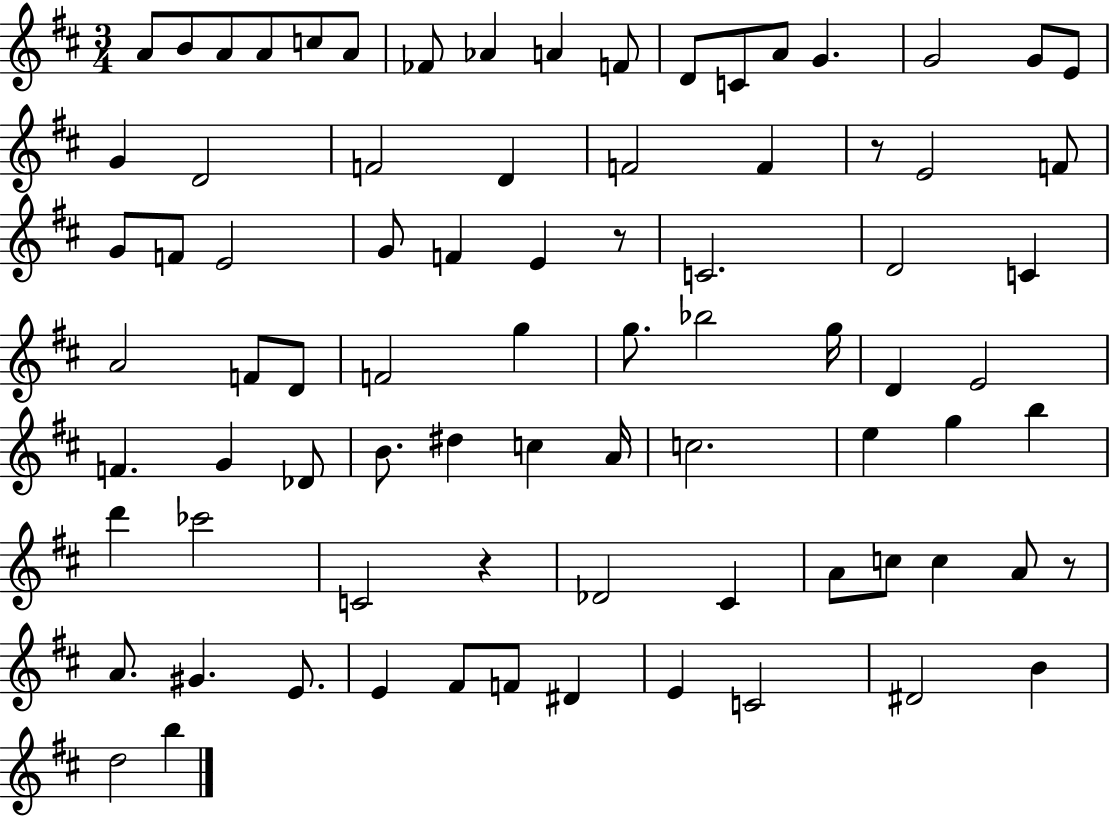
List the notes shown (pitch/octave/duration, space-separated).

A4/e B4/e A4/e A4/e C5/e A4/e Fb4/e Ab4/q A4/q F4/e D4/e C4/e A4/e G4/q. G4/h G4/e E4/e G4/q D4/h F4/h D4/q F4/h F4/q R/e E4/h F4/e G4/e F4/e E4/h G4/e F4/q E4/q R/e C4/h. D4/h C4/q A4/h F4/e D4/e F4/h G5/q G5/e. Bb5/h G5/s D4/q E4/h F4/q. G4/q Db4/e B4/e. D#5/q C5/q A4/s C5/h. E5/q G5/q B5/q D6/q Cb6/h C4/h R/q Db4/h C#4/q A4/e C5/e C5/q A4/e R/e A4/e. G#4/q. E4/e. E4/q F#4/e F4/e D#4/q E4/q C4/h D#4/h B4/q D5/h B5/q